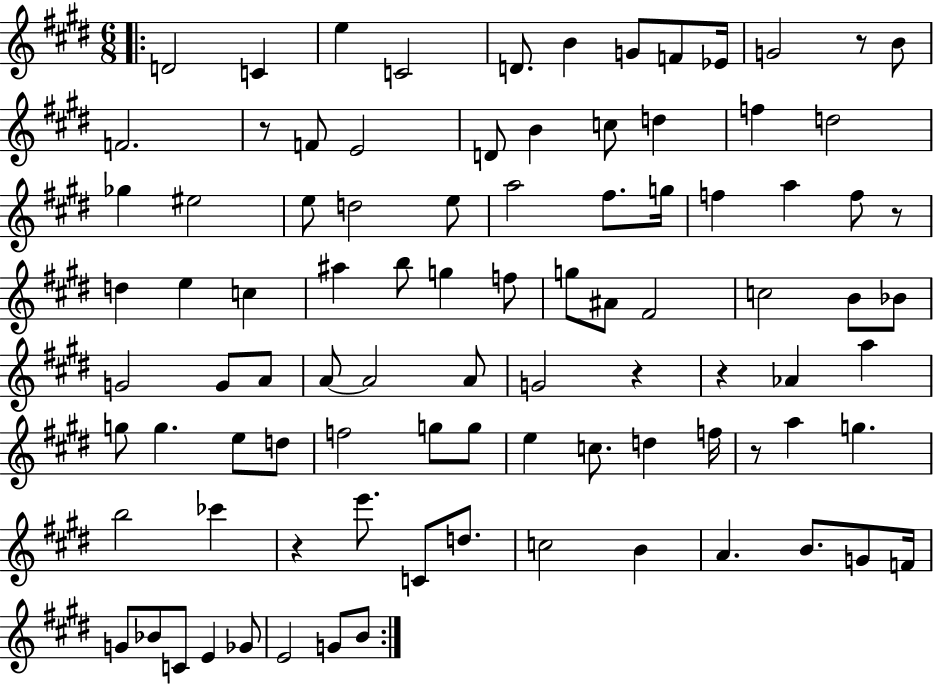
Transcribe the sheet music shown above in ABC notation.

X:1
T:
M:6/8
L:1/8
K:E
|: =D4 =C2 | e2 =C4 | =D3/2 B2 =G =F _E/2 | =G4 z B |
=F6 | z =F E4 | =D B2 =c =d2 | =f2 =d4 |
_g2 ^e4 | e =d4 e | a4 f3/2 =g/2 | =f2 a2 =f z |
=d2 e2 =c2 | ^a2 b =g2 =f | =g ^A F4 | =c4 B _B |
=G4 =G A | A- A4 A | =G4 z2 | z2 _A2 =a2 |
=g =g3 e =d | =f4 =g =g | e2 =c3/2 =d2 =f/2 | z a2 =g3 |
b4 _c'2 | z2 e'3/2 =C =d3/2 | =c4 B2 | A3 B3/2 =G =F/2 |
=G _B =C E2 _G | E4 =G B :|